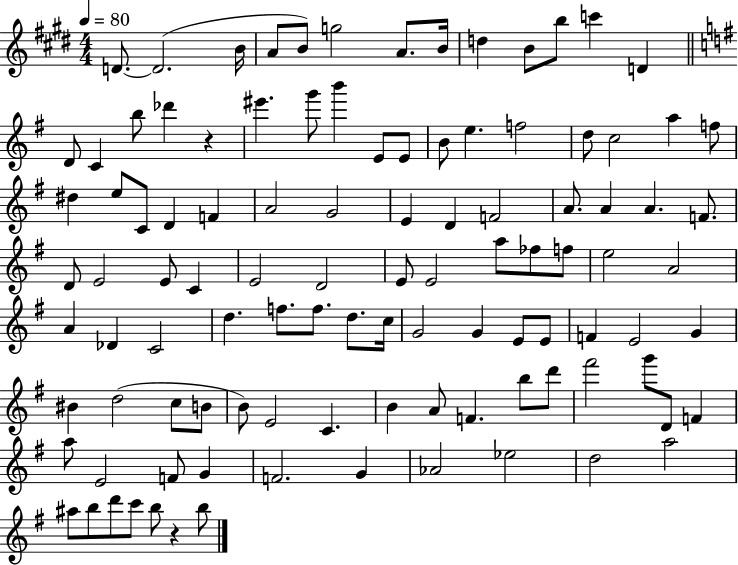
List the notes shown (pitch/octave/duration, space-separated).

D4/e. D4/h. B4/s A4/e B4/e G5/h A4/e. B4/s D5/q B4/e B5/e C6/q D4/q D4/e C4/q B5/e Db6/q R/q E#6/q. G6/e B6/q E4/e E4/e B4/e E5/q. F5/h D5/e C5/h A5/q F5/e D#5/q E5/e C4/e D4/q F4/q A4/h G4/h E4/q D4/q F4/h A4/e. A4/q A4/q. F4/e. D4/e E4/h E4/e C4/q E4/h D4/h E4/e E4/h A5/e Fb5/e F5/e E5/h A4/h A4/q Db4/q C4/h D5/q. F5/e. F5/e. D5/e. C5/s G4/h G4/q E4/e E4/e F4/q E4/h G4/q B#4/q D5/h C5/e B4/e B4/e E4/h C4/q. B4/q A4/e F4/q. B5/e D6/e F#6/h G6/e D4/e F4/q A5/e E4/h F4/e G4/q F4/h. G4/q Ab4/h Eb5/h D5/h A5/h A#5/e B5/e D6/e C6/e B5/e R/q B5/e